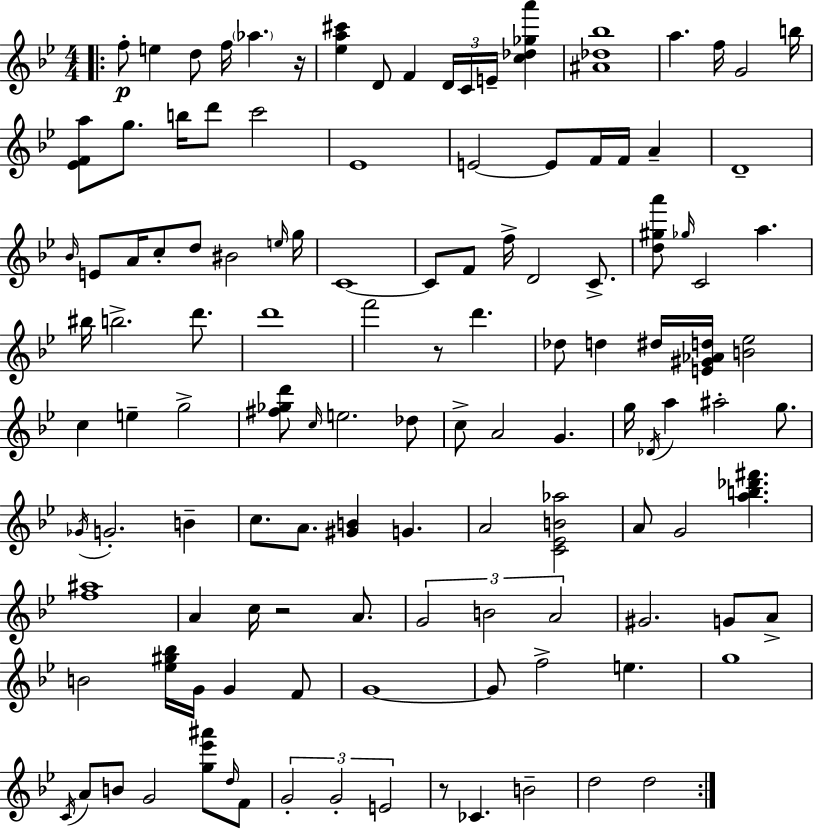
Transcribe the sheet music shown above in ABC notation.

X:1
T:
M:4/4
L:1/8
K:Gm
|: !p!.f =e2 d f/2 _a3 z/2 | [ea^c']2 D F2 (3D/2 =C/2 !tenuto!=E/2 [=c_d_ga']2 | [^A_db]8 | a3 f/2 G4 =b/2 |
[EFa] g3/2 =b/2 d' c'4 | E8 | =E4- =E F/2 F/2 !tenuto!A2 | !tenuto!D8 |
{B/2} =E A/2 .c d ^B4 {=e/2} g/2 | C8- | C F !accent!f/2 D4 !accent!C3/2 | [d^ga'] {_g/2} C4 a3 |
^b/2 !accent!=b6 d'3/2 | d'8 | f'4 z d'3 | _d =d2 ^d/2 [=E^G_A=d]/2 [=B_e]4 |
c2 !tenuto!=e2 !accent!g4 | [^f_gd'] {c/2} =e6 _d | !accent!c A4 G3 | g/2 {/_D/2} a2 .^a4 g3/2 |
{/_G/2} .=G6 !tenuto!=B2 | c3/2 A3/2 [^G=B]2 =G3 | A4 [CE=B_a]4 | A G4 [a=b_d'^f']3 |
[f^a]8 | A2 c/2 z4 A3/2 | (3G4 =B4 A4 | ^G6 =G !accent!A |
=B4 [e^g_b]/2 =G/2 =G2 F | G8- | G !accent!f4 =e3 | g8 |
{/C/2} A =B G4 [ge'^a'] {d/2} F | (3.G4 .G4 =E4 | z _C3 !tenuto!=B4 | d4 d4 :|